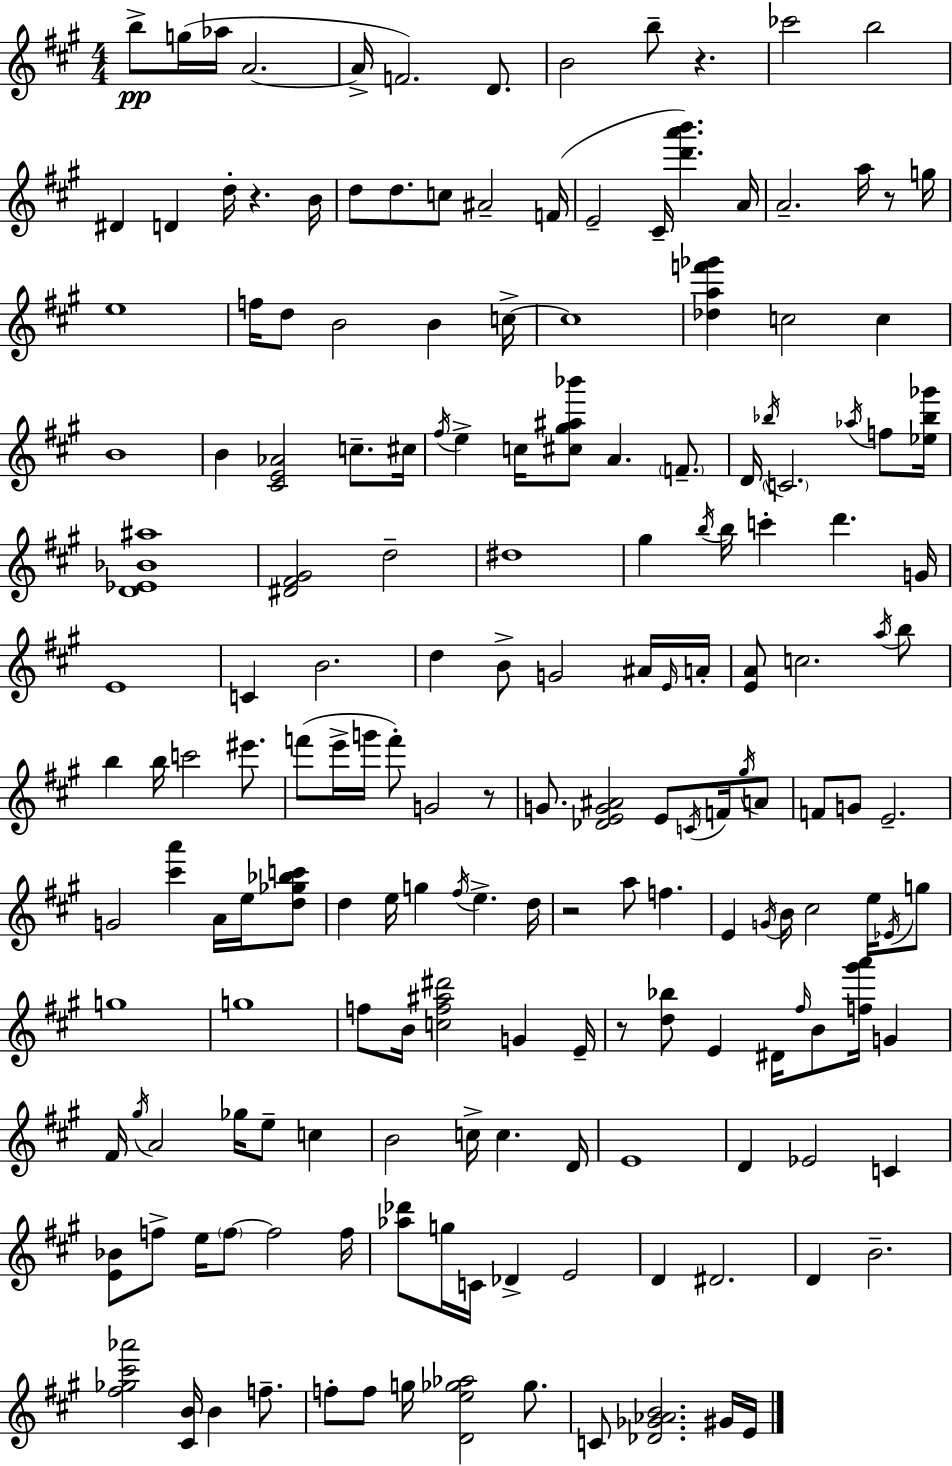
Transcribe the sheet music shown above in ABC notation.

X:1
T:
M:4/4
L:1/8
K:A
!pp!!accent!b (=g/2 _a/2 =A6- | !accent!A/2 =F6) D3/2 | B4 !tenuto!b z3 | _c'4 b4 |
^D2 =D2 .=d/2 z3 B/2 | d d3/2 =c !tenuto!^A4 (=F/2 | !tenuto!E4 !tenuto!C/2 [d'a'b']3) A/2 | !tenuto!A6 a/2 z =g/2 |
e8 | =f/2 d B4 B2 !accent!=c/2- | =c8 | [_da=f'_g']2 =c4 =c2 |
B8 | B2 [CE_A]4 !tenuto!=c3/2 ^c/2 | {/f/2} !accent!e2 =c/2 [^cg^a_b'] =A3 !tenuto!=F3/2 | D/2 {/_b/2} =C6 {/_a/2} =f [_e_b_g']/2 |
[D_E_B^a]8 | [^DFG]4 !tenuto!=d4 | ^d8 | g2 {/b/2} b/2 .=c'2 d'3 =G/2 |
E8 | =C2 B6 | d2 !accent!B =G4 ^A/2 {E/2} .=A/2 | [EA] =c6 {/a/2} b |
b2 b/2 =c'4 ^e'3/2 | (=f' !accent!e'/2 =g'/2 .=f') =G4 z | =G3/2 [_DE=G^A]4 E {/=C/2} =F/2 {/^g/2} =A | =F =G !tenuto!E6 |
=G4 [c'a']2 A/2 e/2 [d_g_b=c'] | d2 e/2 =g2 {/f/2} !accent!e3 d/2 | z4 a =f3 | E2 {/=G/2} B/2 c4 e/2 {/_E/2} =g |
=g8 | =g8 | =f B/2 [=c=f^a^d']4 =G2 !tenuto!E/2 | z [d_b] E2 ^D/2 {f/2} =B [=fg'a']/2 =G2 |
F/2 {/g/2} A4 _g/2 !tenuto!e =c2 | B4 !accent!=c/2 =c3 D/2 | E8 | D2 _E4 =C2 |
[E_B] !accent!=f e/2 =f- =f4 =f/2 | [_a_d'] =g/2 =C/2 !accent!_D2 E4 | D2 ^D6 | D2 !tenuto!B6 |
[f_gc'_a']4 [CB]/2 B2 !tenuto!=f3/2 | .=f =f =g/2 [De_g_a]4 _g3/2 | =C [_D_G_AB]6 ^G/2 E/2 |]